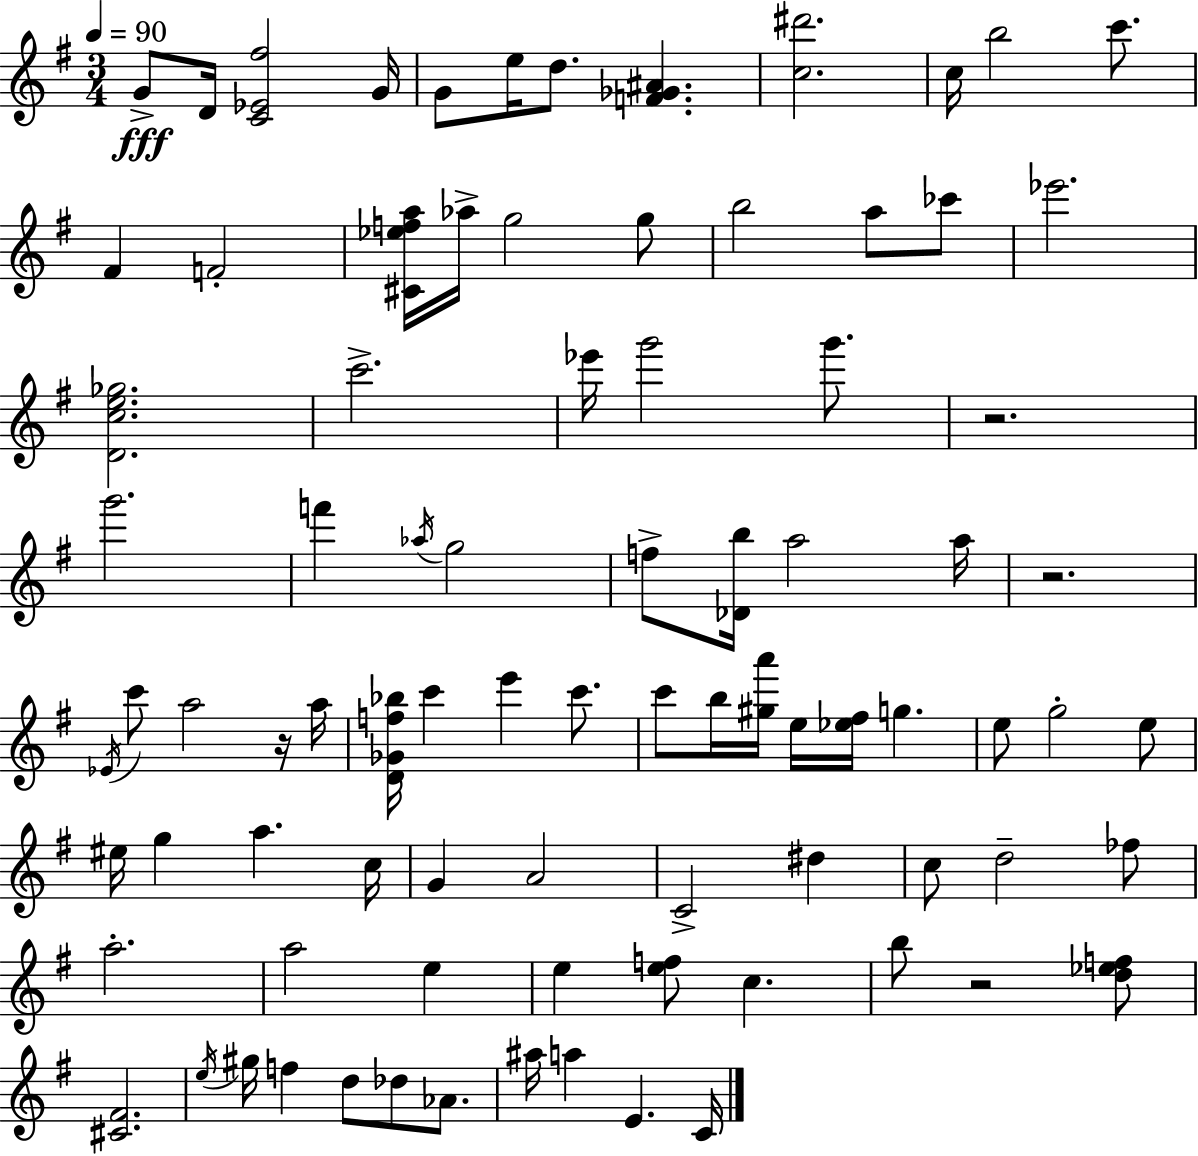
X:1
T:
M:3/4
L:1/8
Q:1/4=90
K:Em
!fff!!accent!G D/2 [C_Ef]4 G/2 | G e/2 d3/2 [=F_G^A]3 | [c^d']6 | c/2 b4 c'3/2 |
F2 .=F4 | [^C_e=fa]/2 !accent!_a/2 g4 g | b4 a _c' | _e'6 |
[Dce_g]6 | !accent!c'6 | _e'/2 g'4 g'3/2 | z6 |
g'6 | =f'2 {/_a/2} g4 | !accent!=f [_Db]/2 a4 a/2 | z6 |
{/_E/2} c' a4 z/2 a/2 | [D_G=f_b]/2 c'2 e'2 c'3/2 | c' b/2 [^ga']/2 e/2 [_ef]/2 =g3 | e .g4 e |
^e/2 g2 a3 c/2 | G2 A4 | !accent!C4 ^d2 | c !tenuto!d4 _f |
.a6 | a4 e2 | e2 [e=f] c3 | b z4 [d_e=f] |
[^CF]6 | {/e/2} ^g/2 =f2 d _d _A3/2 | ^a/2 =a2 E3 C/2 |]